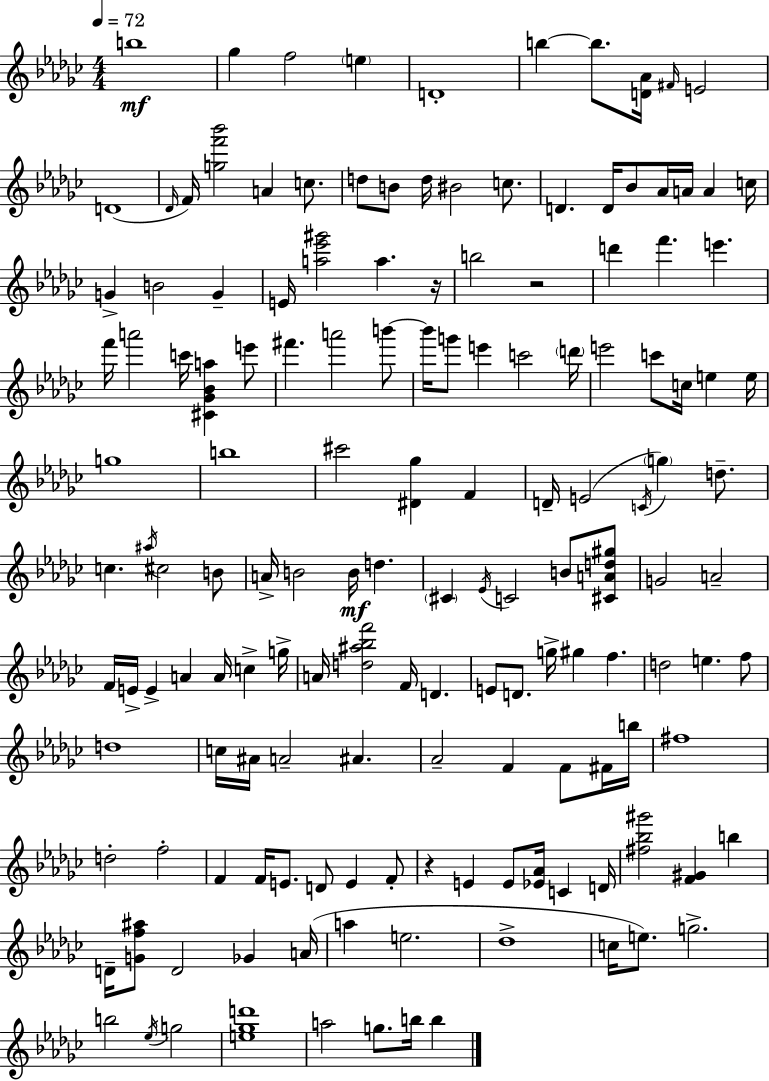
X:1
T:
M:4/4
L:1/8
Q:1/4=72
K:Ebm
!mf!=b8 | g2 f4 =e2 | .=D8 | =b2- =b3/2 [=DA]/2 {^F/2} =E4 |
(=D8 | {D/2} F/2) [=gf'b']4 =A2 =c3/2 | =d =B =d/2 ^B4 =c3/2 | =D3 =D/2 B A/2 =A/2 =A2 =c/2 |
!accent!=G2 =B4 !tenuto!=G2 | =E/2 [=a_e'^g']4 =a3 z/2 | =b4 z4 | =d'2 f'3 =e'3 |
f'/2 =a'4 =c'/2 [^CGB=a]2 =e' | ^f'3 =a'4 =b'- | =b'/2 =g' =e'2 =c'4 =d'/2 | =e'4 =c' =c/2 =e2 =e/2 |
=g8 | =b8 | ^c'4 [^Dg]2 F2 | !tenuto!=D/2 (=E4 {/=C/2} =g2) !tenuto!=d3/2 |
=c3 {/^a/2} ^c4 =B | !accent!=A/2 =B4 !mf!=B/2 =d3 | ^C2 {/E/2} =C4 =B [^C=A=d^g] | =G4 !tenuto!=A4 |
F/2 !accent!=E/2 !accent!=E2 =A2 =A/2 !accent!=c2 !accent!=g/2 | =A/2 [=d^abf']4 F/2 =D3 | =E =D3/2 !accent!=g/2 ^g2 f3 | =d4 =e3 f |
=d8 | =c/2 ^A/2 !tenuto!=A4 ^A3 | !tenuto!A4 F2 F ^F/2 =b/2 | ^f8 |
.=d4 .f4 | F2 F/2 =E3/2 =D =E2 .F | z2 =E2 =E [_EA]/2 =C2 =D/2 | [^fb^g']4 [=F^G]2 =b2 |
!tenuto!=D/2 [=Gf^a] =D4 _G2 (=A/2 | =a2 =e6 | !accent!d8 | =c/2 =e3/2) !accent!=g6 |
=b4 {/e/2} =g4 | [=eg=d']8 | =a4 =g3/2 =b/2 =b2 |]